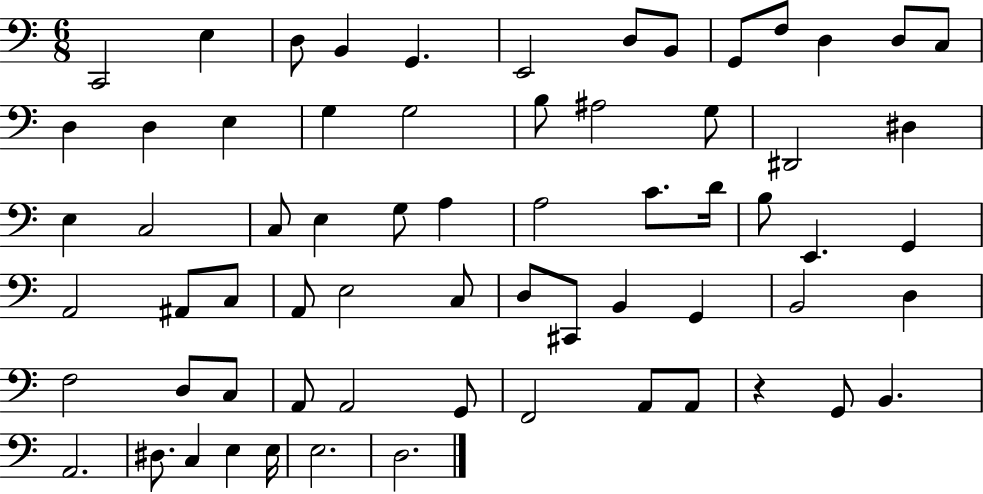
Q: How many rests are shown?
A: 1